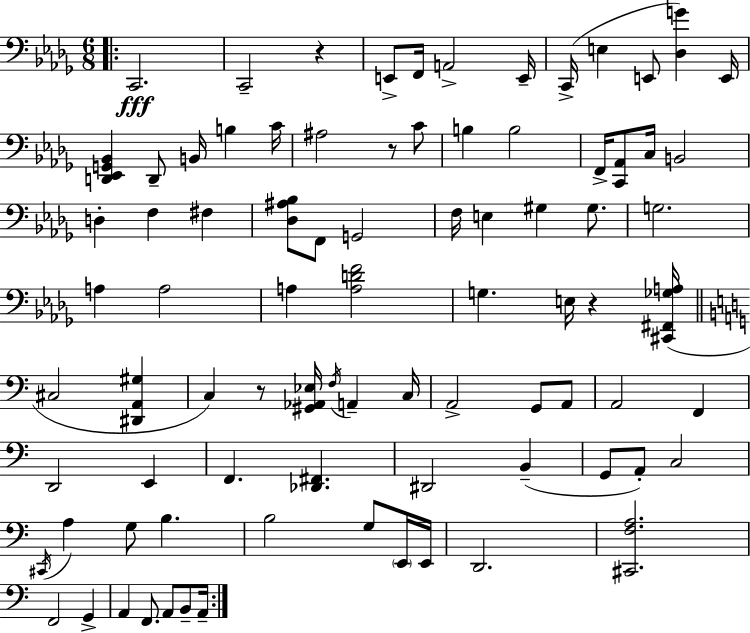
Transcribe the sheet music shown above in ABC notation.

X:1
T:
M:6/8
L:1/8
K:Bbm clef=bass
|: !fff!C,,6 | !tenuto!C,,4 z2 | !accent!=E,, F,,/2 !accent!=A,,4 !tenuto!=E,,/2 | (!accent!C,,/2 =E,2 =E,, [D,=G]2) =E,,/2 |
[=D,,E,,=G,,B,,]2 !tenuto!=D,, =B,,/2 =B,2 C/2 | ^A,4 z C | =B,2 =B,4 | !accent!F,,/2 [C,,A,,] C,/2 =B,,4 |
.=D,2 F,2 ^F,2 | [D,^A,B,] F,, =G,,4 | F,/2 =E,2 ^G,2 ^G,3/2 | =G,6 |
=A,2 =A,4 | =A,2 [=A,=DF]4 | =G,3 =E,/2 z2 ([^C,,^F,,_G,=A,]/2 ||
K:C clef=bass
^C,4 [^D,,A,,^G,]2 | C,2) z [^G,,_A,,_E,]/2 {/F,/2} !tenuto!=A,,2 C,/2 | !accent!A,,4 G,, A,, | A,,4 F,,2 |
D,,4 E,,2 | F,,3 [_D,,^F,,]3 | ^D,,4 (!tenuto!B,,2 | G,, .A,,) C,4 |
{/^C,,/2} A,2 G, B,3 | B,4 G, E,,/2 E,,/2 | D,,6 | [^C,,F,A,]6 |
F,,4 !accent!G,,2 | A,,2 F,,3/2 A,, !tenuto!B,, !tenuto!A,,/2 :|